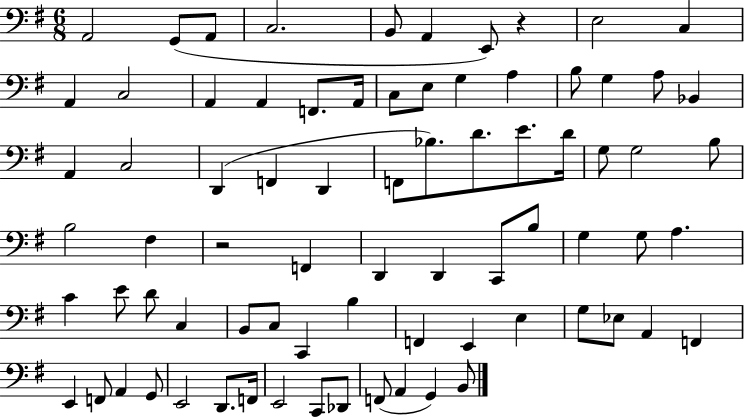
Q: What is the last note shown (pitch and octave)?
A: B2